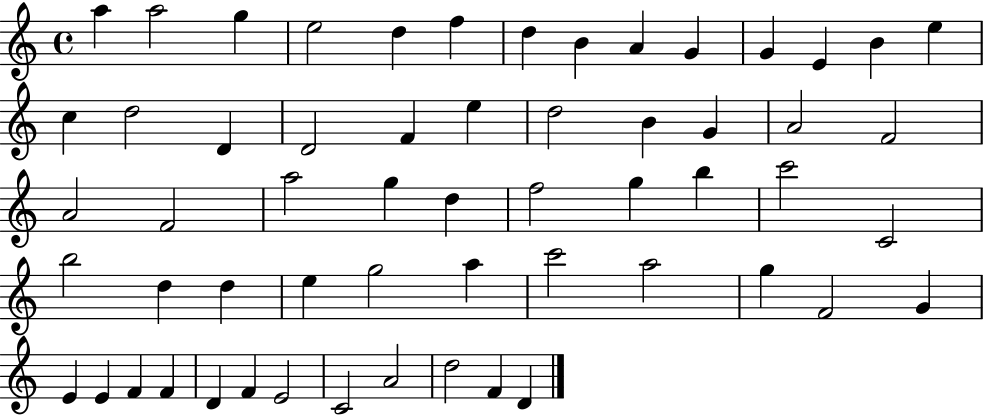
X:1
T:
M:C
L:1/8
K:C
a2 a4 g2 | e4 d2 f2 | d2 B2 A2 G2 | G2 E2 B2 e2 |
c2 d4 D2 | D4 F2 e2 | d4 B2 G2 | A4 F4 |
A4 F4 | a4 g2 d2 | f4 g2 b2 | c'4 C4 |
b4 d2 d2 | e2 g4 a2 | c'4 a4 | g2 F4 G2 |
E2 E2 F2 F2 | D2 F2 E4 | C4 A4 | d4 F2 D2 |]